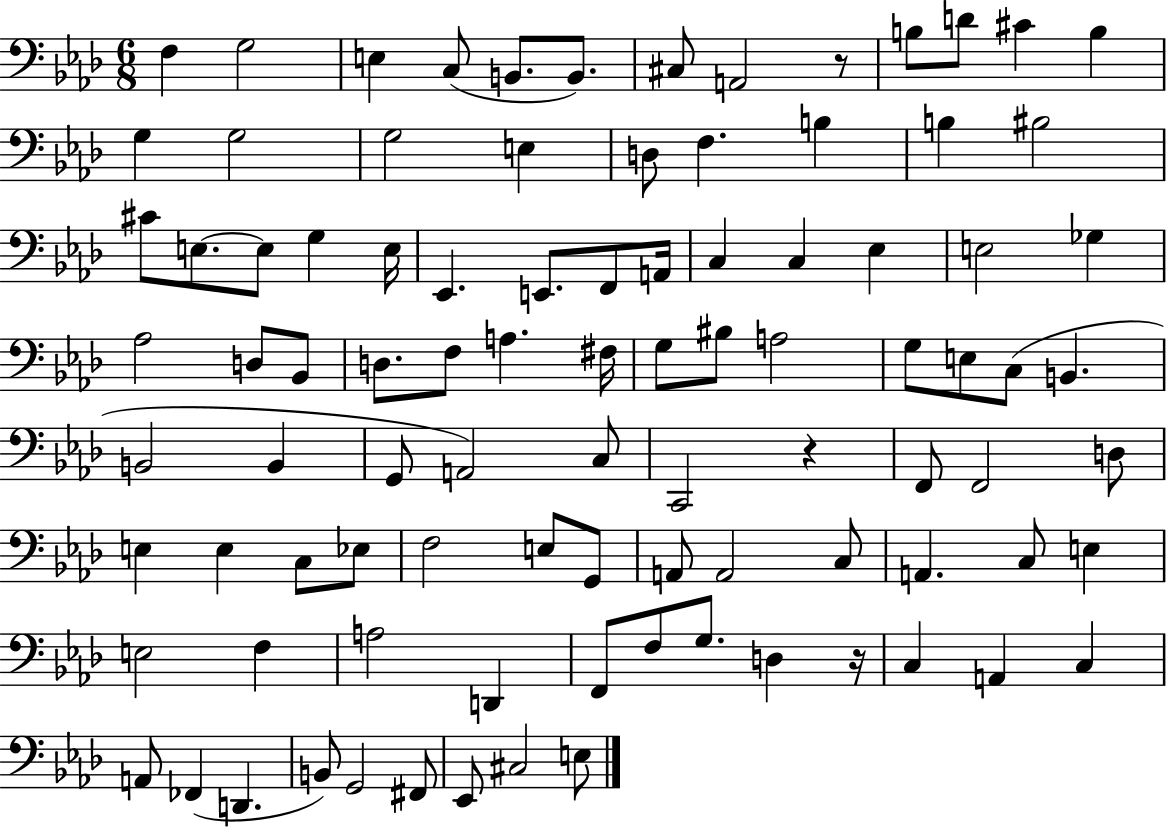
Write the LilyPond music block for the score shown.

{
  \clef bass
  \numericTimeSignature
  \time 6/8
  \key aes \major
  f4 g2 | e4 c8( b,8. b,8.) | cis8 a,2 r8 | b8 d'8 cis'4 b4 | \break g4 g2 | g2 e4 | d8 f4. b4 | b4 bis2 | \break cis'8 e8.~ e8 g4 e16 | ees,4. e,8. f,8 a,16 | c4 c4 ees4 | e2 ges4 | \break aes2 d8 bes,8 | d8. f8 a4. fis16 | g8 bis8 a2 | g8 e8 c8( b,4. | \break b,2 b,4 | g,8 a,2) c8 | c,2 r4 | f,8 f,2 d8 | \break e4 e4 c8 ees8 | f2 e8 g,8 | a,8 a,2 c8 | a,4. c8 e4 | \break e2 f4 | a2 d,4 | f,8 f8 g8. d4 r16 | c4 a,4 c4 | \break a,8 fes,4( d,4. | b,8) g,2 fis,8 | ees,8 cis2 e8 | \bar "|."
}